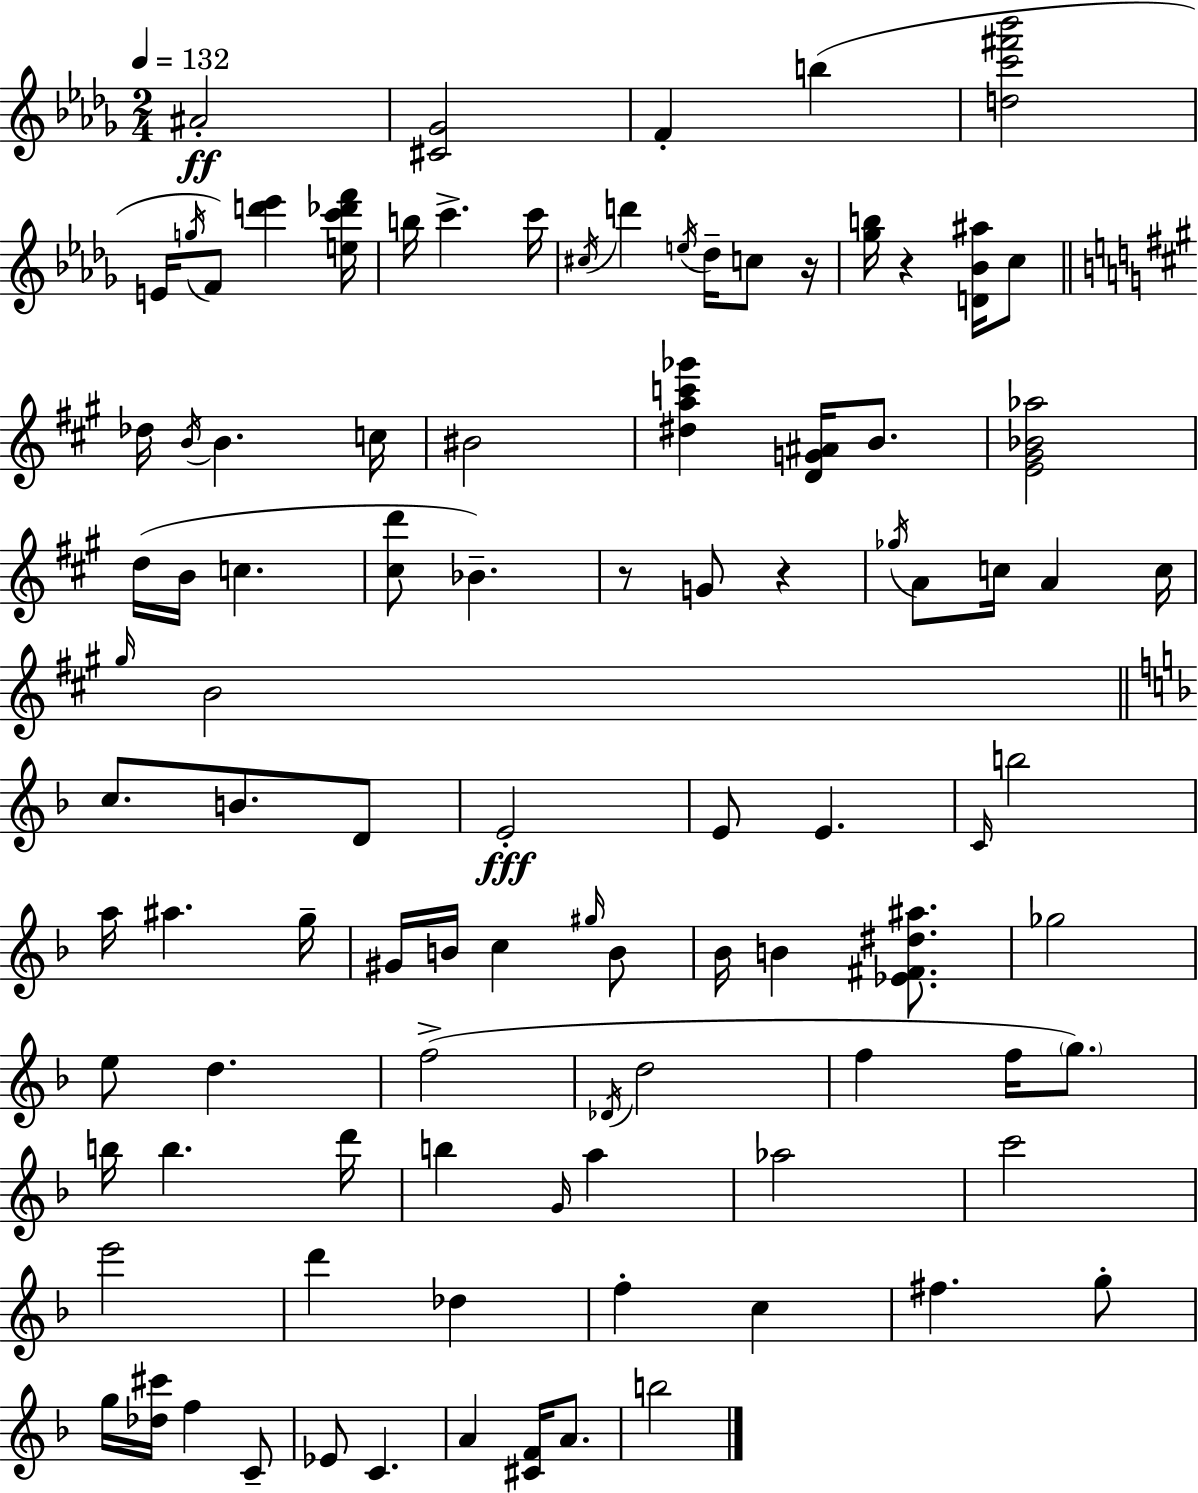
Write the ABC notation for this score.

X:1
T:
M:2/4
L:1/8
Q:1/4=132
K:Bbm
!ff!.^A4 | [^CG]4 | .F2 (=b2 | [=dc'^f'b']4 |
=E/2 {/=g/2} F) [=d'_e']2 [=ec'_d'f']/2 | =b/2 !accent!c'3 c'/2 | {/^c/2} =d'2 {/=e/2} !tenuto!_d/2 =c z/2 | [g=b]/2 z2 [=D_B^a]/2 c ||
K:A
_d/2 {/B/2} B3 =c/2 | ^B4 | [^da=c'_g']2 [=D=G^A]/2 B3/2 | [EG_B_a]4 |
(d/2 B/2 =c3 | [cd'] !tenuto!_B3) | z =G z2 | {/_g/2} A =c/2 A2 =c/2 |
{g/2} B4 ||
K:F
c3/2 =B3/2 D | !fff!.E4 | E E3 | {C/2} =b4 |
a/2 ^a3 !tenuto!g/2 | ^G/2 =B/2 c2 {^g/2} =B | B/2 =B2 [_E^F^d^a]3/2 | _g4 |
e d3 | (!accent!f4 | {/_D/2} =d4 | f2 f/2 g3/2) |
=b/2 =b3 d'/2 | =b2 {G/2} a2 | _a4 | c'4 |
e'4 | d'2 _d2 | .f2 c2 | ^f3 .g |
g/2 [_d^c']/2 f2 !tenuto!=C | _E C3 | A2 [^CF]/2 A3/2 | =b4 |]